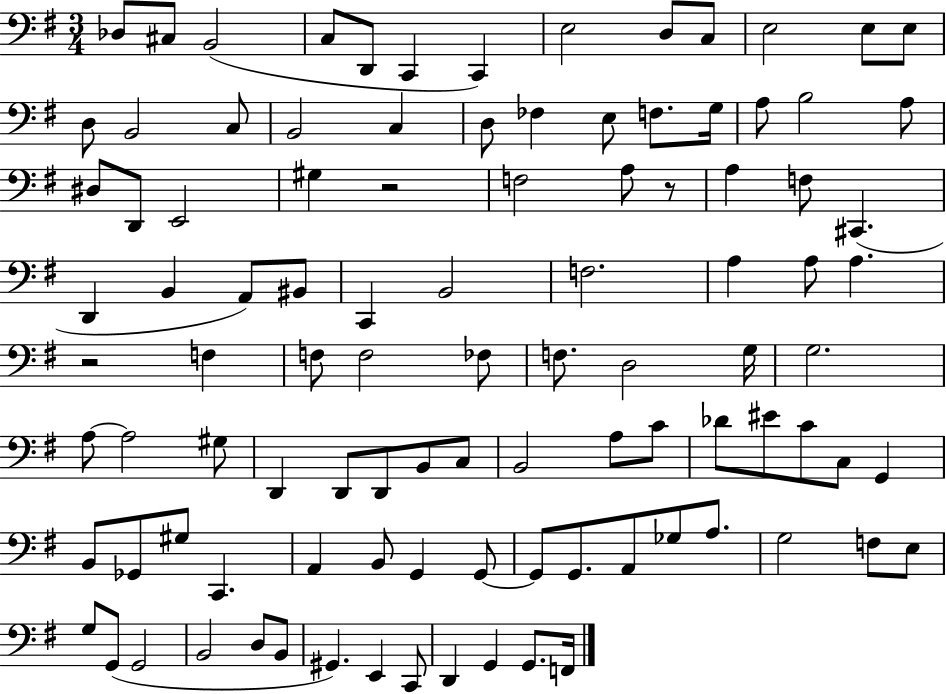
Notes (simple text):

Db3/e C#3/e B2/h C3/e D2/e C2/q C2/q E3/h D3/e C3/e E3/h E3/e E3/e D3/e B2/h C3/e B2/h C3/q D3/e Fb3/q E3/e F3/e. G3/s A3/e B3/h A3/e D#3/e D2/e E2/h G#3/q R/h F3/h A3/e R/e A3/q F3/e C#2/q. D2/q B2/q A2/e B#2/e C2/q B2/h F3/h. A3/q A3/e A3/q. R/h F3/q F3/e F3/h Fb3/e F3/e. D3/h G3/s G3/h. A3/e A3/h G#3/e D2/q D2/e D2/e B2/e C3/e B2/h A3/e C4/e Db4/e E#4/e C4/e C3/e G2/q B2/e Gb2/e G#3/e C2/q. A2/q B2/e G2/q G2/e G2/e G2/e. A2/e Gb3/e A3/e. G3/h F3/e E3/e G3/e G2/e G2/h B2/h D3/e B2/e G#2/q. E2/q C2/e D2/q G2/q G2/e. F2/s